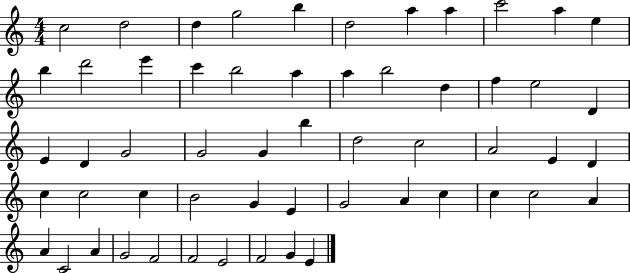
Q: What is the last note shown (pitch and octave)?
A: E4